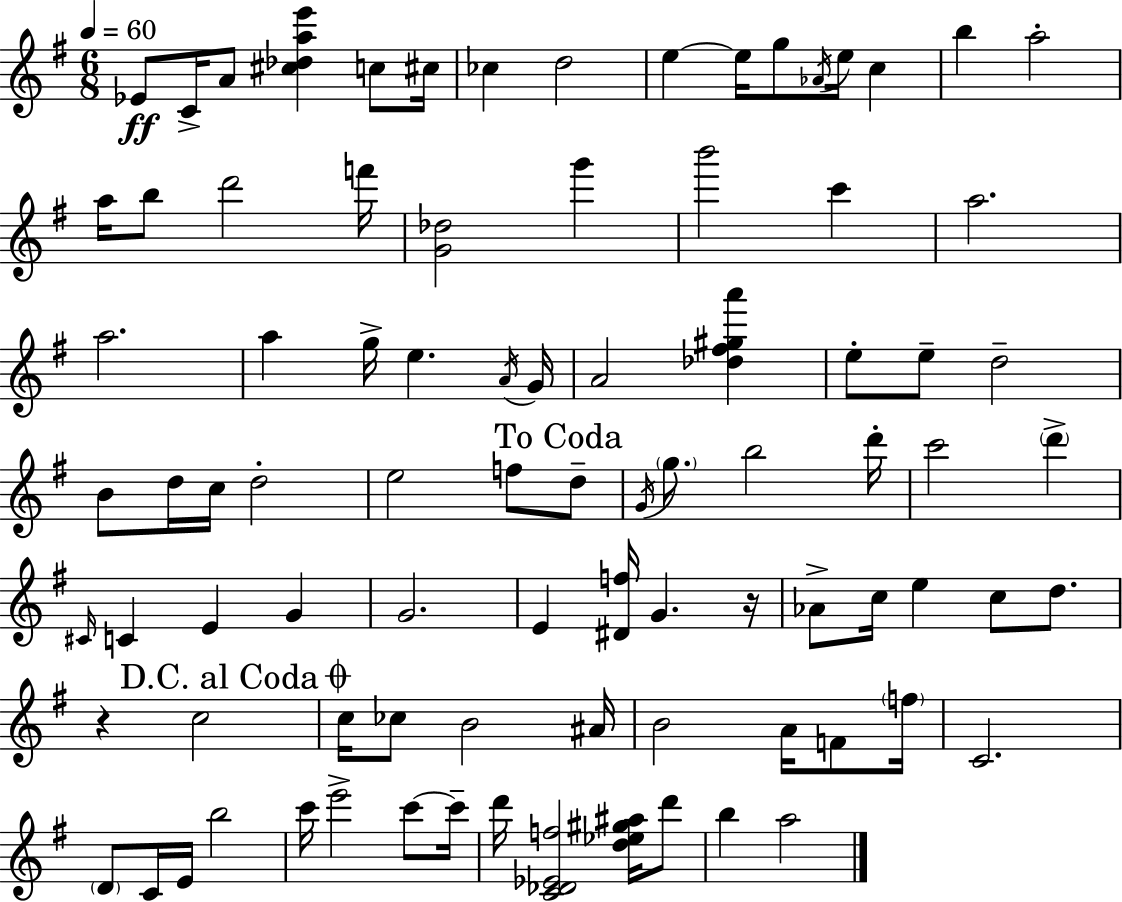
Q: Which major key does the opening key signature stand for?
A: G major